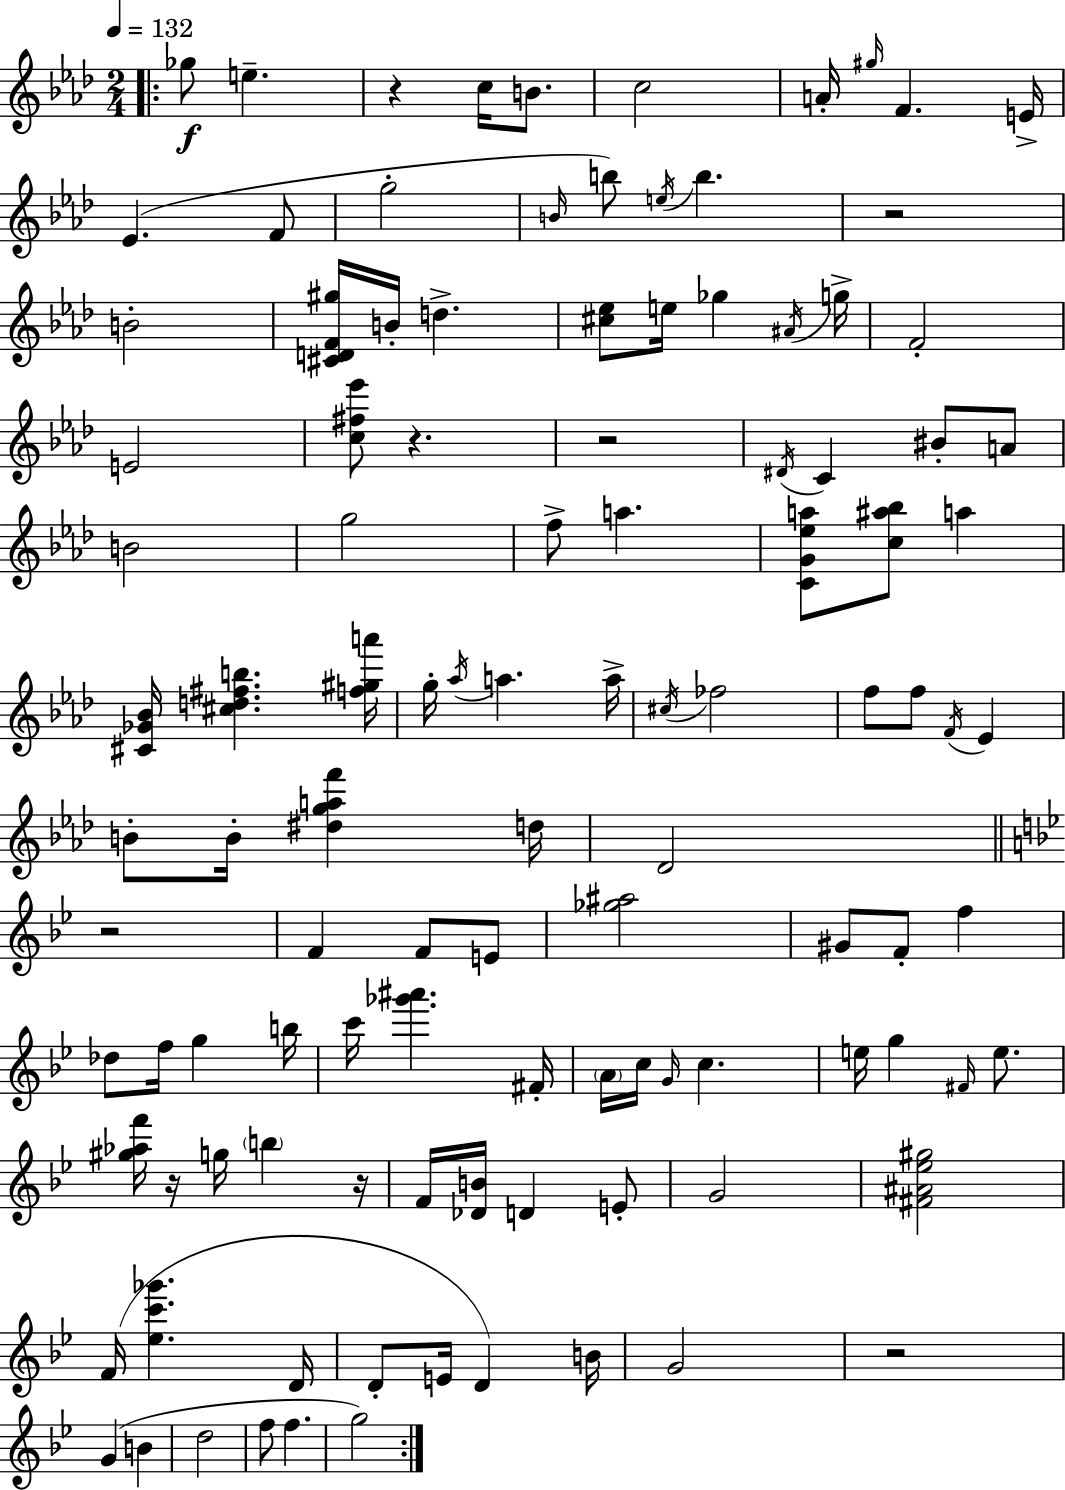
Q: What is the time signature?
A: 2/4